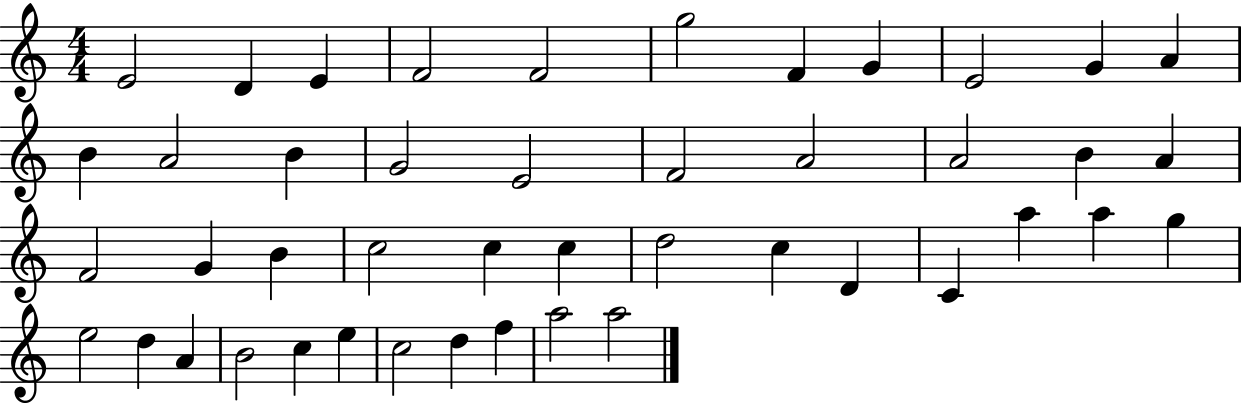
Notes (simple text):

E4/h D4/q E4/q F4/h F4/h G5/h F4/q G4/q E4/h G4/q A4/q B4/q A4/h B4/q G4/h E4/h F4/h A4/h A4/h B4/q A4/q F4/h G4/q B4/q C5/h C5/q C5/q D5/h C5/q D4/q C4/q A5/q A5/q G5/q E5/h D5/q A4/q B4/h C5/q E5/q C5/h D5/q F5/q A5/h A5/h